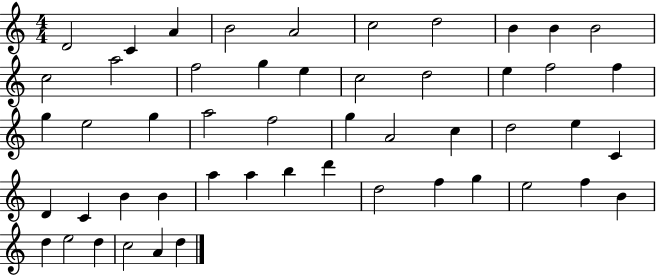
{
  \clef treble
  \numericTimeSignature
  \time 4/4
  \key c \major
  d'2 c'4 a'4 | b'2 a'2 | c''2 d''2 | b'4 b'4 b'2 | \break c''2 a''2 | f''2 g''4 e''4 | c''2 d''2 | e''4 f''2 f''4 | \break g''4 e''2 g''4 | a''2 f''2 | g''4 a'2 c''4 | d''2 e''4 c'4 | \break d'4 c'4 b'4 b'4 | a''4 a''4 b''4 d'''4 | d''2 f''4 g''4 | e''2 f''4 b'4 | \break d''4 e''2 d''4 | c''2 a'4 d''4 | \bar "|."
}